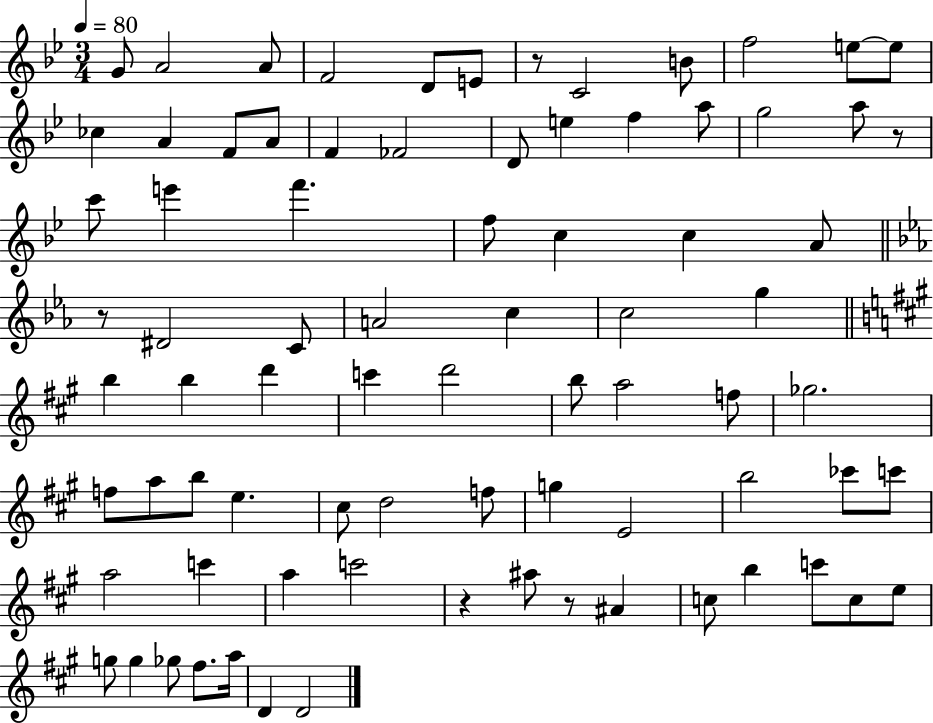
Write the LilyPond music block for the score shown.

{
  \clef treble
  \numericTimeSignature
  \time 3/4
  \key bes \major
  \tempo 4 = 80
  g'8 a'2 a'8 | f'2 d'8 e'8 | r8 c'2 b'8 | f''2 e''8~ e''8 | \break ces''4 a'4 f'8 a'8 | f'4 fes'2 | d'8 e''4 f''4 a''8 | g''2 a''8 r8 | \break c'''8 e'''4 f'''4. | f''8 c''4 c''4 a'8 | \bar "||" \break \key ees \major r8 dis'2 c'8 | a'2 c''4 | c''2 g''4 | \bar "||" \break \key a \major b''4 b''4 d'''4 | c'''4 d'''2 | b''8 a''2 f''8 | ges''2. | \break f''8 a''8 b''8 e''4. | cis''8 d''2 f''8 | g''4 e'2 | b''2 ces'''8 c'''8 | \break a''2 c'''4 | a''4 c'''2 | r4 ais''8 r8 ais'4 | c''8 b''4 c'''8 c''8 e''8 | \break g''8 g''4 ges''8 fis''8. a''16 | d'4 d'2 | \bar "|."
}